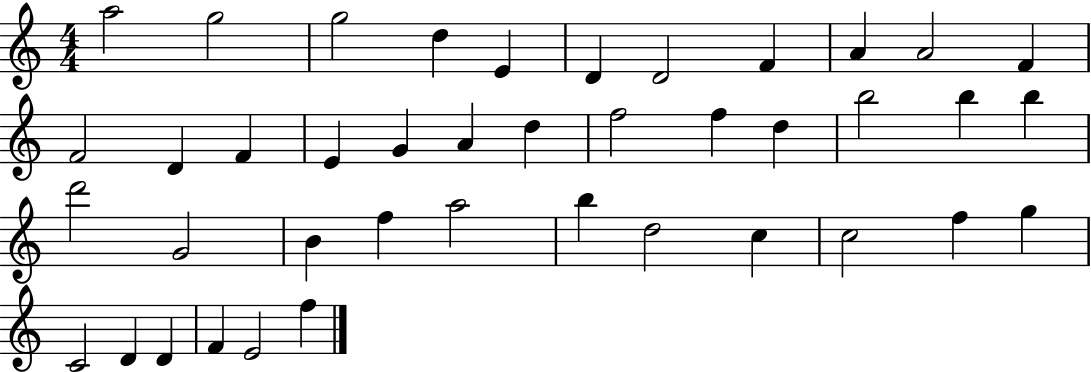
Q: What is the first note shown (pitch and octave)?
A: A5